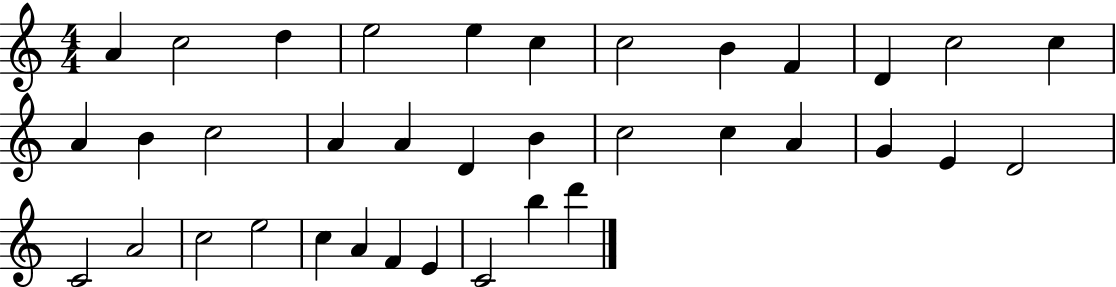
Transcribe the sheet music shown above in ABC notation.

X:1
T:
M:4/4
L:1/8
K:C
A2 c4 d2 | e4 e2 c2 | c4 B2 F2 | D2 c4 c2 |
A2 B2 c4 | A2 A2 D2 B2 | c4 c2 A2 | G2 E2 D4 |
C4 A4 | c4 e4 | c2 A2 F2 E2 | C4 b2 d'2 |]